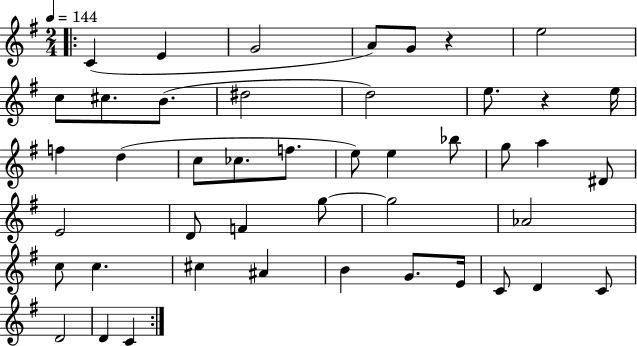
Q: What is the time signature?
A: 2/4